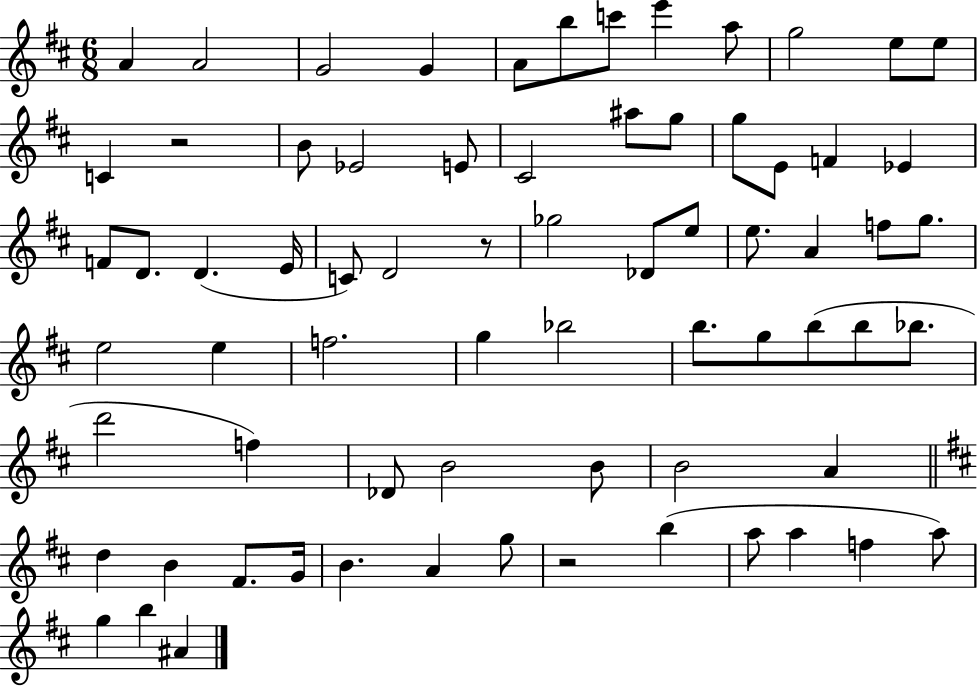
A4/q A4/h G4/h G4/q A4/e B5/e C6/e E6/q A5/e G5/h E5/e E5/e C4/q R/h B4/e Eb4/h E4/e C#4/h A#5/e G5/e G5/e E4/e F4/q Eb4/q F4/e D4/e. D4/q. E4/s C4/e D4/h R/e Gb5/h Db4/e E5/e E5/e. A4/q F5/e G5/e. E5/h E5/q F5/h. G5/q Bb5/h B5/e. G5/e B5/e B5/e Bb5/e. D6/h F5/q Db4/e B4/h B4/e B4/h A4/q D5/q B4/q F#4/e. G4/s B4/q. A4/q G5/e R/h B5/q A5/e A5/q F5/q A5/e G5/q B5/q A#4/q